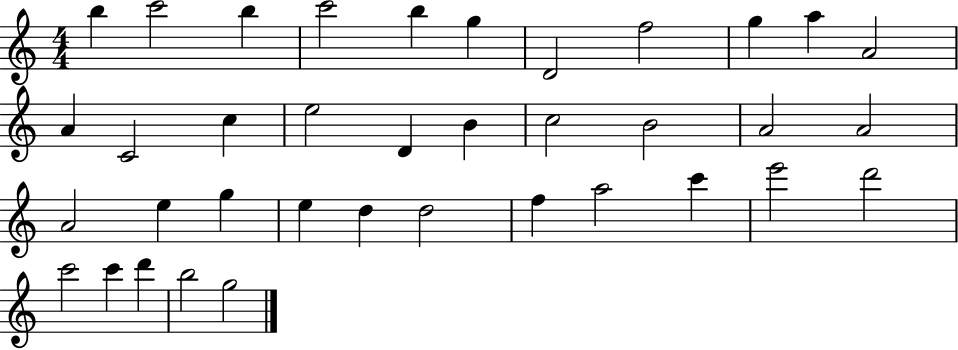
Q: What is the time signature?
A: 4/4